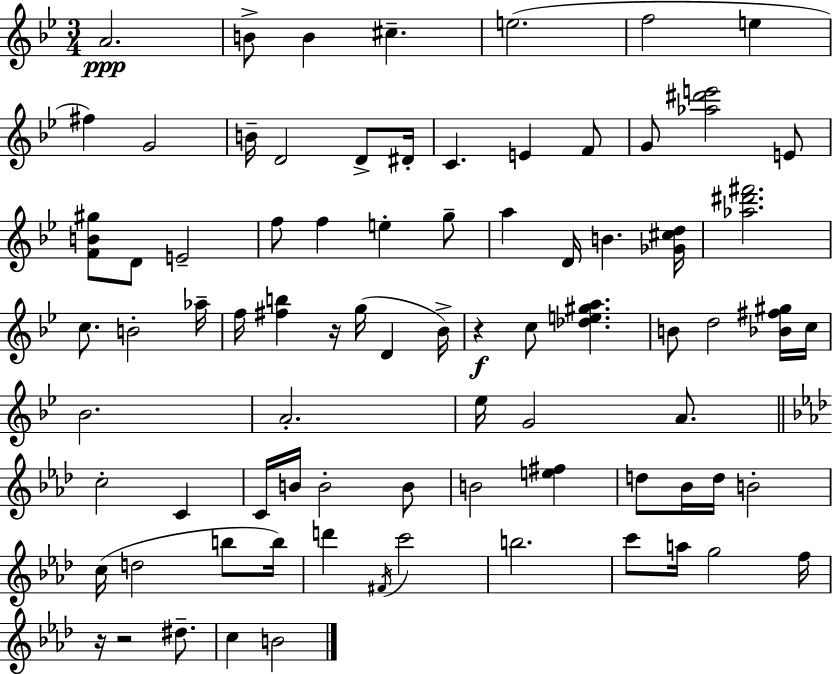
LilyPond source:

{
  \clef treble
  \numericTimeSignature
  \time 3/4
  \key bes \major
  a'2.\ppp | b'8-> b'4 cis''4.-- | e''2.( | f''2 e''4 | \break fis''4) g'2 | b'16-- d'2 d'8-> dis'16-. | c'4. e'4 f'8 | g'8 <aes'' dis''' e'''>2 e'8 | \break <f' b' gis''>8 d'8 e'2-- | f''8 f''4 e''4-. g''8-- | a''4 d'16 b'4. <ges' cis'' d''>16 | <aes'' dis''' fis'''>2. | \break c''8. b'2-. aes''16-- | f''16 <fis'' b''>4 r16 g''16( d'4 bes'16->) | r4\f c''8 <des'' e'' gis'' a''>4. | b'8 d''2 <bes' fis'' gis''>16 c''16 | \break bes'2. | a'2.-. | ees''16 g'2 a'8. | \bar "||" \break \key aes \major c''2-. c'4 | c'16 b'16 b'2-. b'8 | b'2 <e'' fis''>4 | d''8 bes'16 d''16 b'2-. | \break c''16( d''2 b''8 b''16) | d'''4 \acciaccatura { fis'16 } c'''2 | b''2. | c'''8 a''16 g''2 f''16 | \break r16 r2 dis''8.-- | c''4 b'2 | \bar "|."
}